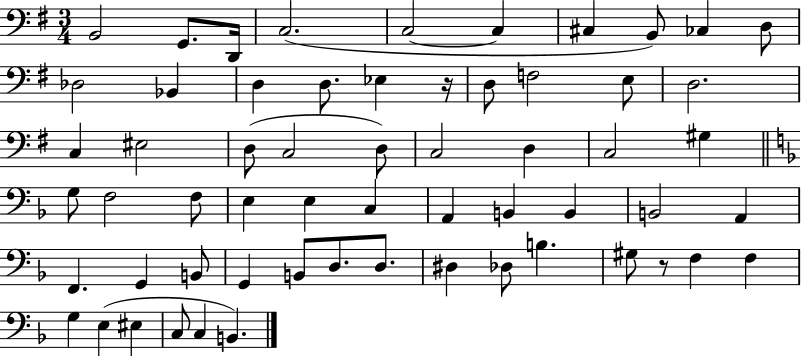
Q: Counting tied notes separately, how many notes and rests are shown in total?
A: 60